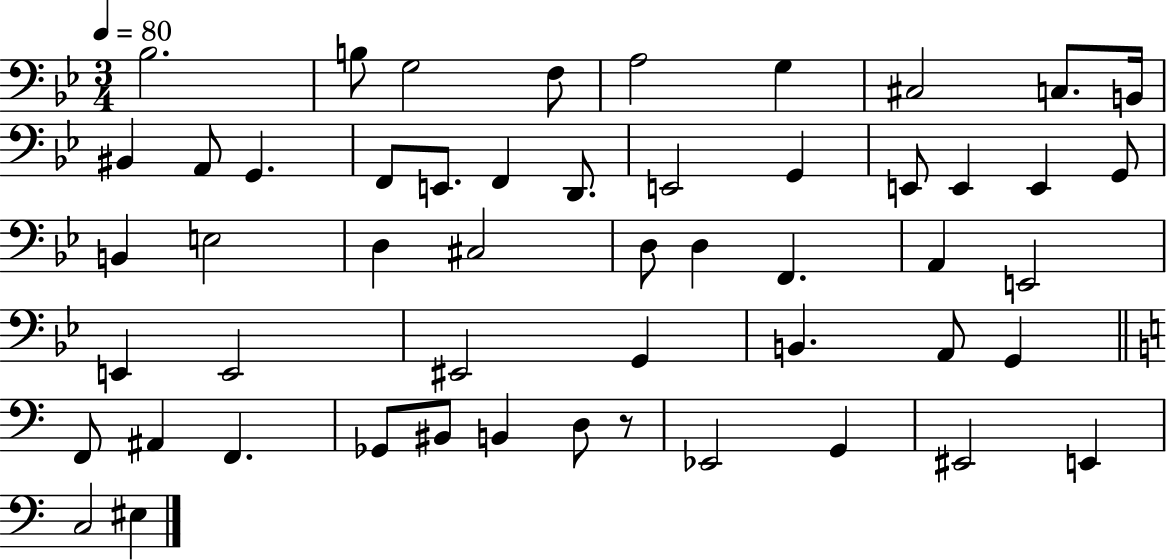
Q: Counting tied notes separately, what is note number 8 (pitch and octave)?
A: C3